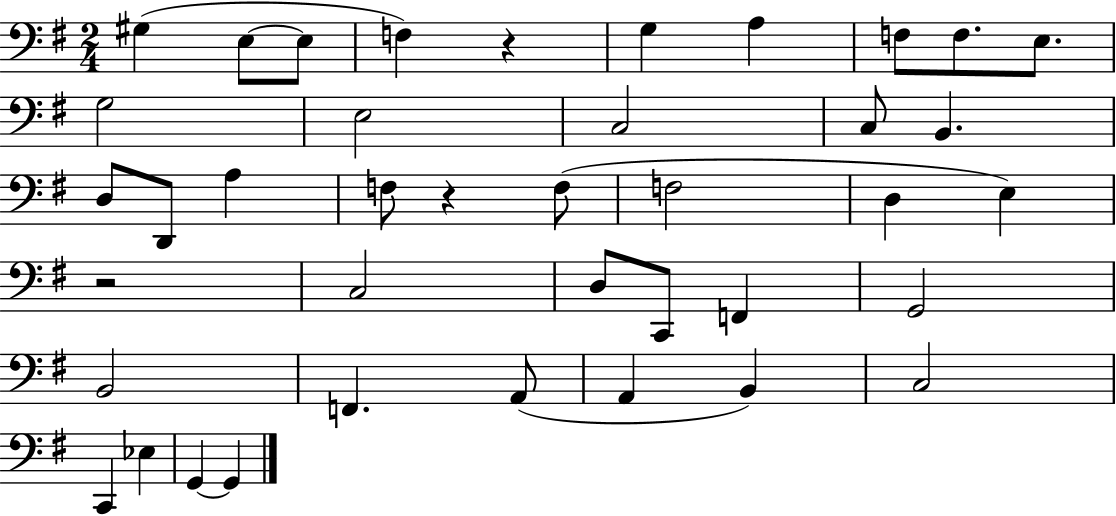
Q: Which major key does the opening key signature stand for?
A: G major